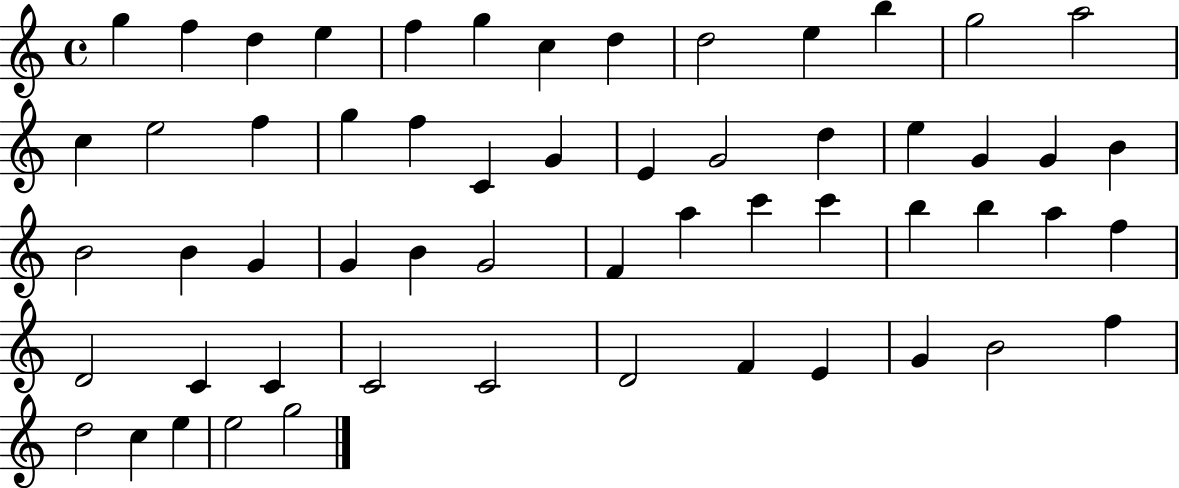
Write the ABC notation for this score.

X:1
T:
M:C
L:1/8
K:C
g2 f2 d2 e2 | f2 g2 c2 d2 | d4 e2 b2 | g4 a4 |
c2 e4 f2 | g2 f2 C2 G2 | E2 G4 d2 | e2 G2 G2 B2 |
B4 B2 G2 | G2 B2 G4 | F2 a2 c'2 c'2 | b2 b2 a2 f2 |
D4 C2 C2 | C4 C4 | D4 F2 E2 | G2 B4 f2 |
d4 c2 e2 | e4 g4 |]